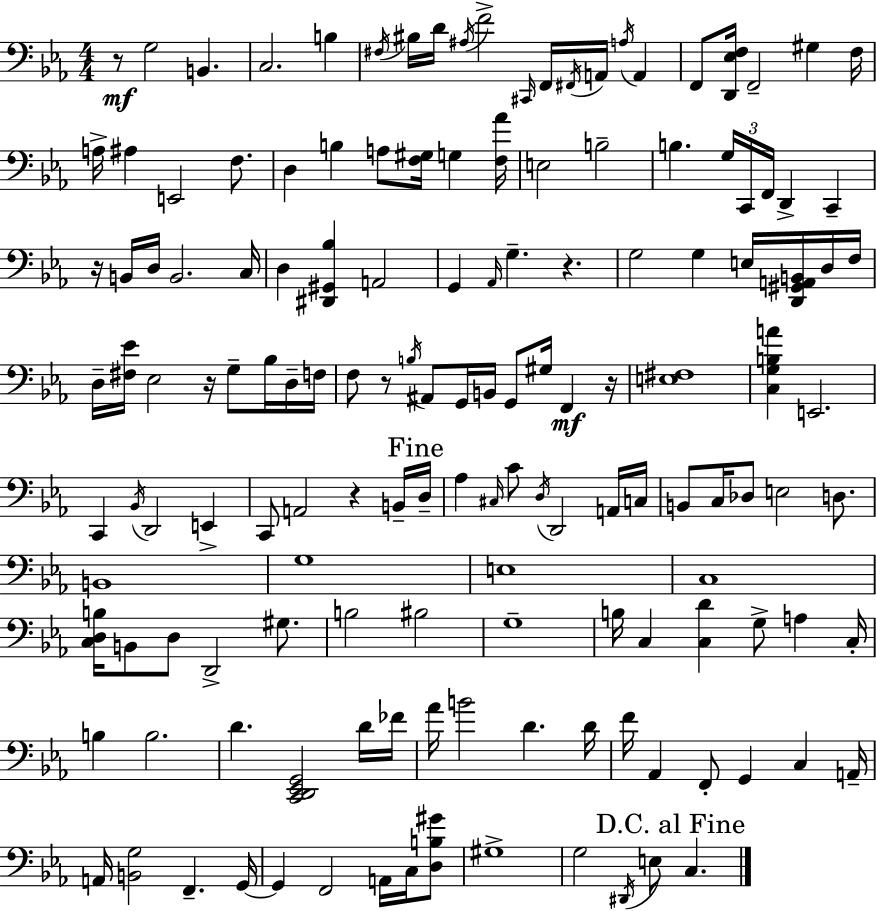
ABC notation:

X:1
T:
M:4/4
L:1/8
K:Eb clef=bass
!mf!z G,4 =B,,3 | C,6 =B,2 | {/^F,/2} ^B,/2 D/2 {/^A,/2} !accent!=F4 {^C,,/2} =F,,/2 {/^F,,/2} =A,,/2 {/=A,/2} =A,,2 | F,, [D,,E,F,]/2 !tenuto!F,,4 ^G,2 F,/2 |
!accent!=A,/2 ^A,2 =E,,4 F,3/2 | D,2 =B,2 =A, [F,^G,]/2 =G,2 [F,_A]/2 | =E,4 !tenuto!=B,4 | =B,3 (3G,/2 C,,/2 F,,/2 !accent!D,,2 !tenuto!C,,2 |
z/2 =B,,/2 D,/2 =B,,6 C,/2 | D,2 [^D,,^G,,B,]2 =A,,4 | G,,2 {A,,/2} !tenuto!G,3 z3 | G,4 G,2 =E,/2 [D,,^G,,=A,,=B,,]/2 D,/2 F,/2 |
!tenuto!D,/2 [^F,E]/2 E,4 z/2 !tenuto!G, B,/2 !tenuto!D,/2 =F,/2 | F, z {/=B,/2} ^A,, G,,/2 =B,,/2 G,, ^G,/2 !mf!F,,2 z/2 | [=E,^F,]8 | [C,G,=B,=A]2 =E,,6 |
C,,2 {/B,,/2} D,,4 !accent!=E,,2 | C,, =A,,4 z2 !tenuto!=B,,/2 !tenuto!D,/2 "^Fine"| A,2 {^C,/2} =C {/D,/2} D,,4 =A,,/2 =C,/2 | =B,, C,/2 _D, =E,4 =D,3/2 |
=B,,8 | G,8 | =E,8 | C,8 |
[C,D,=B,]/2 =B,, D, !accent!D,,4 ^G,3/2 | =B,4 ^B,4 | !tenuto!G,8 | =B,/2 C,2 [C,D]2 !accent!G, =A,2 .C,/2 |
=B,2 =B,6 | D3 [C,,D,,E,,G,,]4 D/2 _F/2 | A/2 =B4 D3 D/2 | F/2 A,,2 .F,, G,,2 C,2 !tenuto!=A,,/2 |
=A,,/2 [=B,,G,]4 !tenuto!F,,3 G,,/2- | G,,2 F,,4 =A,,/2 C,/2 [D,=B,^G] | !accent!^G,8 | G,4 {/^D,,/2} =E, C,3 "^D.C. al Fine"|]